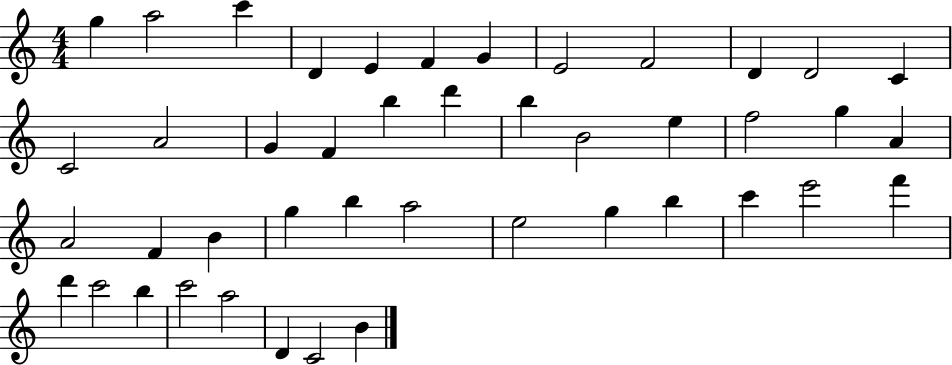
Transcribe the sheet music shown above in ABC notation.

X:1
T:
M:4/4
L:1/8
K:C
g2 a4 c'2 | D2 E2 F2 G2 | E4 F4 | D2 D4 C2 |
C4 A4 | G2 F2 b2 d'2 | b2 B4 e2 | f4 g2 A2 |
A4 F2 B2 | g2 b2 a4 | e4 g2 b2 | c'2 e'4 f'2 |
d'2 c'4 b2 | c'4 a4 | D2 C4 B2 |]